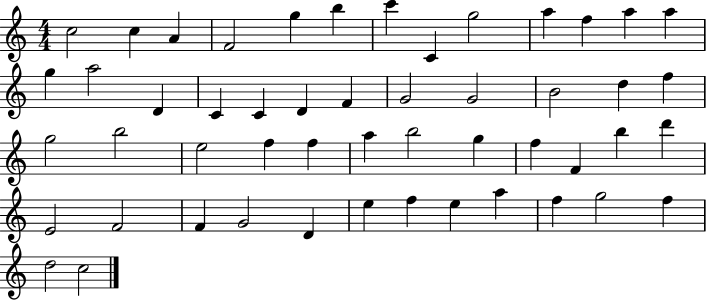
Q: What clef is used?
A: treble